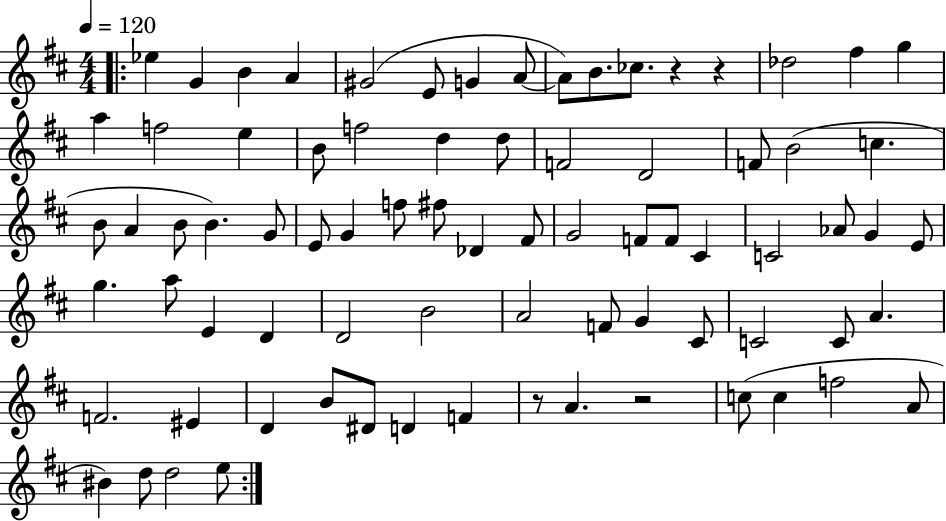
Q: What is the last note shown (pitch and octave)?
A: E5